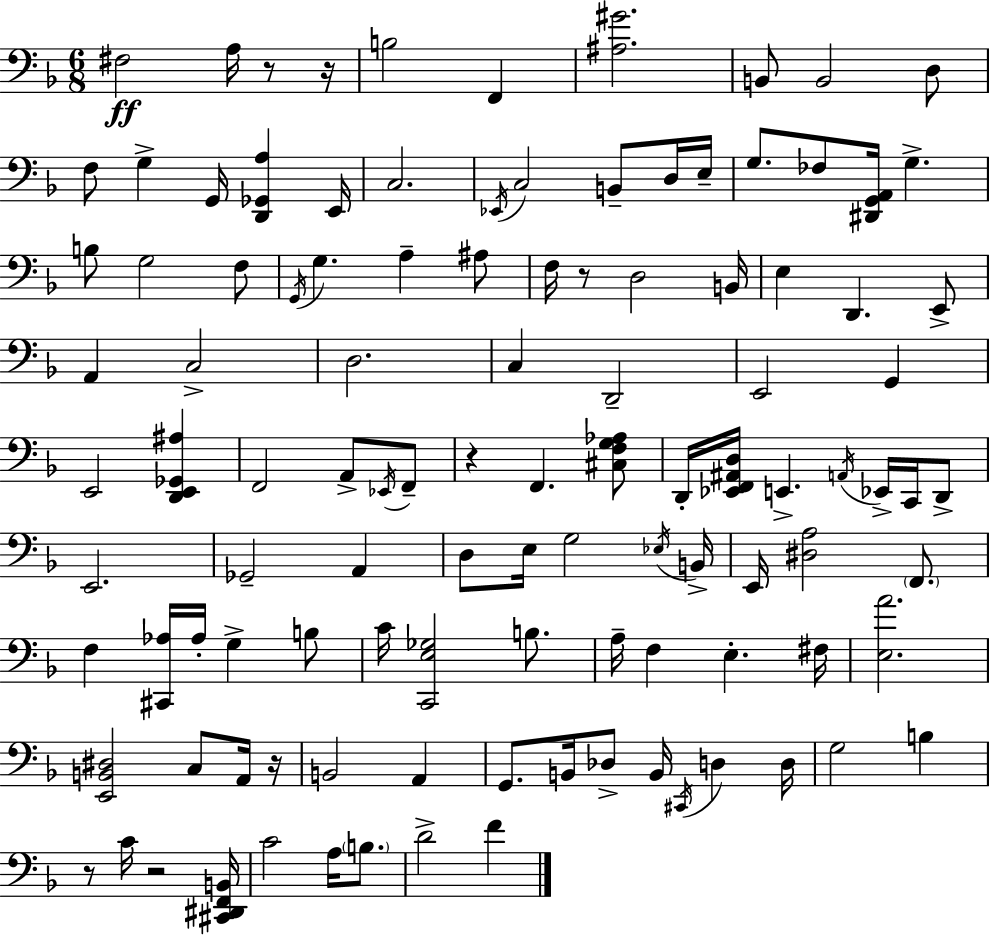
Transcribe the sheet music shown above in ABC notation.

X:1
T:
M:6/8
L:1/8
K:Dm clef=bass
!ff!^F,4 A,/2 z z/2 | =B,4 F,,2 | [^A,^G]6 | =B,, =B,,4 D, |
F, !accent!G,2 G,,/2 [D,,_G,,A,]2 E,,/2 | C,6 | {/_E,,/2} C,4 !tenuto!=B,, D,/2 !tenuto!=E,/2 | G,3/2 _F, [^D,,G,,A,,]/2 !accent!G,3 |
=B, G,4 F, | {/G,,/2} G,3 !tenuto!A,2 ^A, | F,/2 z D,4 =B,,/2 | E,2 D,,3 !accent!E,, |
A,,2 !accent!C,4 | D,6 | C,2 !tenuto!D,,4 | E,,4 G,,2 |
E,,4 [D,,E,,_G,,^A,]2 | F,,4 !accent!A,, {/_E,,/2} !tenuto!F,, | z2 F,,3 [^C,F,G,_A,] | .D,,/2 [_E,,F,,^A,,D,]/2 !accent!=E,,3 {/=A,,/2} !accent!_E,,/2 C,,/2 !accent!D,, |
E,,6 | !tenuto!_G,,4 A,,2 | D, E,/2 G,4 {/_E,/2} !accent!=B,,/2 | E,,/2 [^D,A,]4 F,,3/2 |
F,2 [^C,,_A,]/2 ._A,/2 !accent!G,2 =B, | C/2 [C,,E,_G,]4 =B,3/2 | !tenuto!A,/2 F,2 .E,3 ^F,/2 | [E,A]6 |
[E,,=B,,^D,]4 C, A,,/2 z/2 | =B,,4 A,,2 | G,,3/2 =B,,/2 !accent!_D, =B,,/2 {/^C,,/2} =D,2 =D,/2 | G,4 =B,2 |
z C/2 z4 [^C,,^D,,F,,=B,,]/2 | C4 A,/2 =B,3/2 | !accent!D4 F2 |]